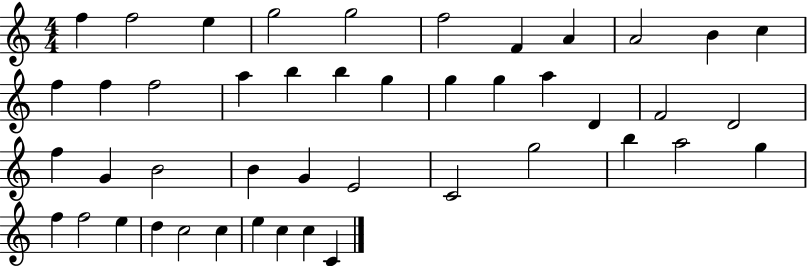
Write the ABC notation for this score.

X:1
T:
M:4/4
L:1/8
K:C
f2 f4 e2 | g4 g4 | f4 F2 A2 | A4 B2 c2 |
f2 f2 f4 | a2 b2 b2 g2 | g2 g2 a2 D2 | F4 D4 |
f2 G2 B4 | B2 G2 E4 | C4 g4 | b2 a4 g2 |
f2 f4 e2 | d2 c4 c2 | e2 c2 c2 C2 |]